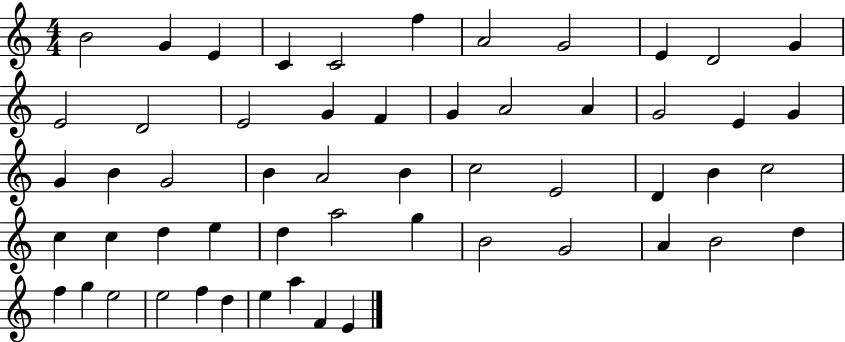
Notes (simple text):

B4/h G4/q E4/q C4/q C4/h F5/q A4/h G4/h E4/q D4/h G4/q E4/h D4/h E4/h G4/q F4/q G4/q A4/h A4/q G4/h E4/q G4/q G4/q B4/q G4/h B4/q A4/h B4/q C5/h E4/h D4/q B4/q C5/h C5/q C5/q D5/q E5/q D5/q A5/h G5/q B4/h G4/h A4/q B4/h D5/q F5/q G5/q E5/h E5/h F5/q D5/q E5/q A5/q F4/q E4/q